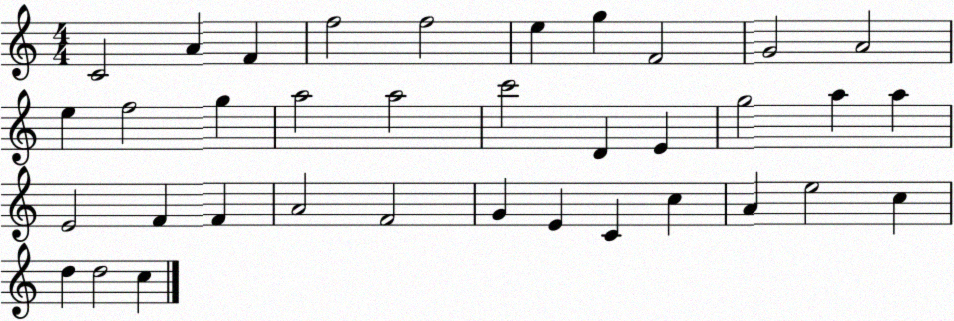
X:1
T:
M:4/4
L:1/8
K:C
C4 A2 F2 | f4 f4 | e2 g2 F4 | G4 A4 |
e2 f4 g2 | a4 a4 | c'4 D2 E2 | g4 a2 a2 |
E4 F2 F2 | A4 F4 | G2 E2 C2 c2 | A2 e4 c2 |
d2 d4 c2 |]